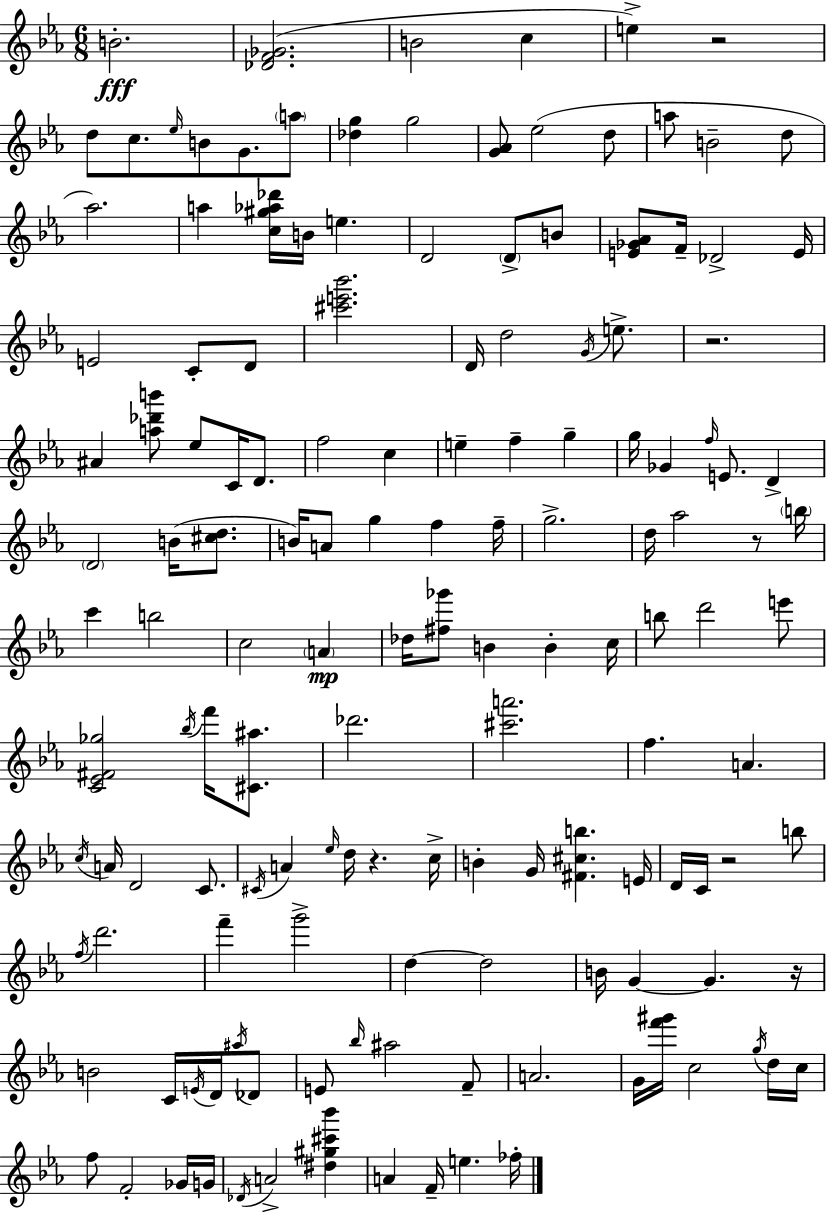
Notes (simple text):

B4/h. [Db4,F4,Gb4]/h. B4/h C5/q E5/q R/h D5/e C5/e. {Eb5/s} B4/e G4/e. A5/e [Db5,G5]/q G5/h [G4,Ab4]/e Eb5/h D5/e A5/e B4/h D5/e Ab5/h. A5/q [C5,G#5,Ab5,Db6]/s B4/s E5/q. D4/h D4/e B4/e [E4,Gb4,Ab4]/e F4/s Db4/h E4/s E4/h C4/e D4/e [C#6,E6,Bb6]/h. D4/s D5/h {G4/s} E5/e. R/h. A#4/q [A5,Db6,B6]/e Eb5/e C4/s D4/e. F5/h C5/q E5/q F5/q G5/q G5/s Gb4/q {F5/s} E4/e. D4/q D4/h B4/s [C#5,D5]/e. B4/s A4/e G5/q F5/q F5/s G5/h. D5/s Ab5/h R/e B5/s C6/q B5/h C5/h A4/q Db5/s [F#5,Gb6]/e B4/q B4/q C5/s B5/e D6/h E6/e [C4,Eb4,F#4,Gb5]/h {Bb5/s} F6/s [C#4,A#5]/e. Db6/h. [C#6,A6]/h. F5/q. A4/q. {C5/s} A4/s D4/h C4/e. {C#4/s} A4/q {Eb5/s} D5/s R/q. C5/s B4/q G4/s [F#4,C#5,B5]/q. E4/s D4/s C4/s R/h B5/e {F5/s} D6/h. F6/q G6/h D5/q D5/h B4/s G4/q G4/q. R/s B4/h C4/s {E4/s} D4/s {A#5/s} Db4/e E4/e {Bb5/s} A#5/h F4/e A4/h. G4/s [F6,G#6]/s C5/h {G5/s} D5/s C5/s F5/e F4/h Gb4/s G4/s {Db4/s} A4/h [D#5,G#5,C#6,Bb6]/q A4/q F4/s E5/q. Fb5/s